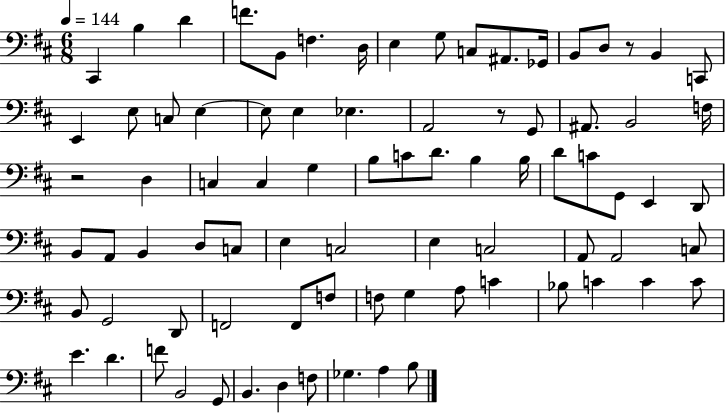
C#2/q B3/q D4/q F4/e. B2/e F3/q. D3/s E3/q G3/e C3/e A#2/e. Gb2/s B2/e D3/e R/e B2/q C2/e E2/q E3/e C3/e E3/q E3/e E3/q Eb3/q. A2/h R/e G2/e A#2/e. B2/h F3/s R/h D3/q C3/q C3/q G3/q B3/e C4/e D4/e. B3/q B3/s D4/e C4/e G2/e E2/q D2/e B2/e A2/e B2/q D3/e C3/e E3/q C3/h E3/q C3/h A2/e A2/h C3/e B2/e G2/h D2/e F2/h F2/e F3/e F3/e G3/q A3/e C4/q Bb3/e C4/q C4/q C4/e E4/q. D4/q. F4/e B2/h G2/e B2/q. D3/q F3/e Gb3/q. A3/q B3/e